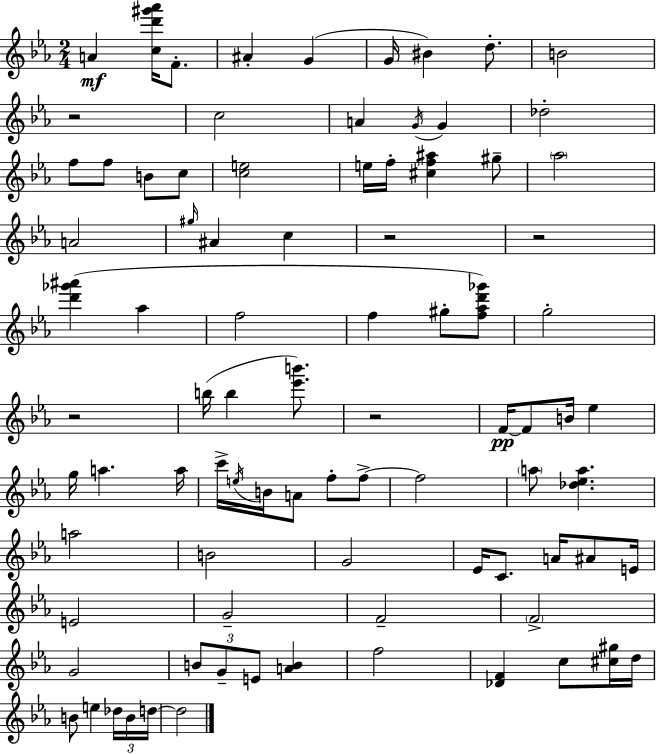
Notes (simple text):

A4/q [C5,D6,G#6,Ab6]/s F4/e. A#4/q G4/q G4/s B#4/q D5/e. B4/h R/h C5/h A4/q {G4/s} G4/q Db5/h F5/e F5/e B4/e C5/e [C5,E5]/h E5/s F5/s [C#5,F5,A#5]/q G#5/e Ab5/h A4/h {G#5/s} A#4/q C5/q R/h R/h [D6,Gb6,A#6]/q Ab5/q F5/h F5/q G#5/e [F5,Ab5,D6,Gb6]/e G5/h R/h B5/s B5/q [Eb6,B6]/e. R/h F4/s F4/e B4/s Eb5/q G5/s A5/q. A5/s C6/s {E5/s} B4/s A4/e F5/e F5/e F5/h A5/e [Db5,Eb5,A5]/q. A5/h B4/h G4/h Eb4/s C4/e. A4/s A#4/e E4/s E4/h G4/h F4/h F4/h G4/h 3(B4/e G4/e E4/e) [A4,B4]/q F5/h [Db4,F4]/q C5/e [C#5,G#5]/s D5/s B4/e E5/q 3(Db5/s B4/s D5/s) D5/h